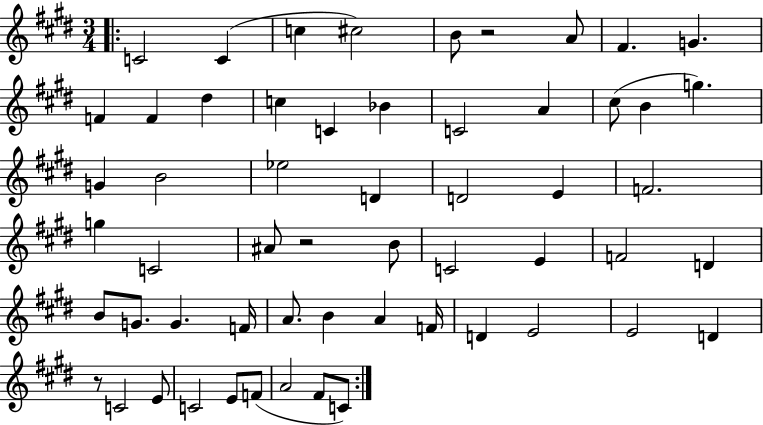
{
  \clef treble
  \numericTimeSignature
  \time 3/4
  \key e \major
  \repeat volta 2 { \bar ".|:" c'2 c'4( | c''4 cis''2) | b'8 r2 a'8 | fis'4. g'4. | \break f'4 f'4 dis''4 | c''4 c'4 bes'4 | c'2 a'4 | cis''8( b'4 g''4.) | \break g'4 b'2 | ees''2 d'4 | d'2 e'4 | f'2. | \break g''4 c'2 | ais'8 r2 b'8 | c'2 e'4 | f'2 d'4 | \break b'8 g'8. g'4. f'16 | a'8. b'4 a'4 f'16 | d'4 e'2 | e'2 d'4 | \break r8 c'2 e'8 | c'2 e'8 f'8( | a'2 fis'8 c'8) | }
}